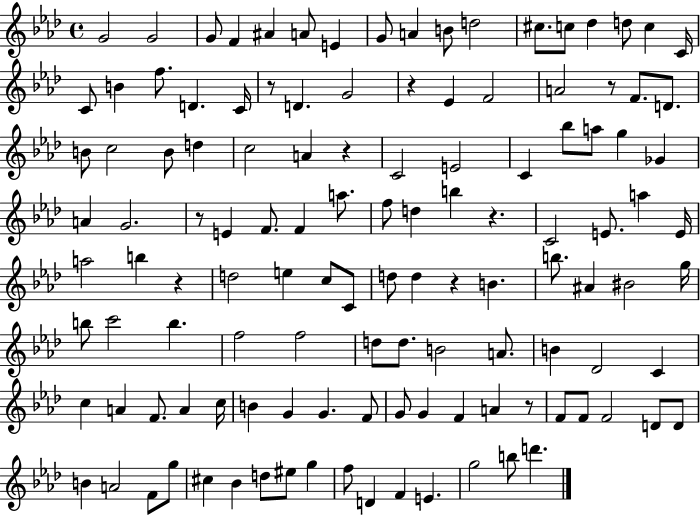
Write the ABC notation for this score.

X:1
T:
M:C
L:1/8
K:Ab
G4 G4 | G F2 ^A2 =A =E2 | G =A2 =B =d4 | ^c3/2 =c d2 =d =c2 =C/2 |
C =B2 f3/2 =D3 C/2 | z =D3 G4 | z2 E2 F4 | =A4 z F3/2 =D3/2 |
=B c4 =B =d2 | c4 =A2 z2 | C4 =E4 | C2 b =a g2 _G2 |
=A2 G6 | z =E2 F3/2 F2 =a3/2 | f =d2 =b2 z3 | C4 =E3/2 =a2 =E/2 |
=a4 =b2 z2 | =d4 =e2 c C | =d =d2 z2 =B3 | =b3/2 ^A2 ^B4 g/2 |
=b c'4 =b3 | f4 f4 | =d =d3/2 =B4 =A3/2 | =B2 D4 C2 |
c2 =A2 F3/2 =A2 c/2 | =B2 G2 G3 F | G G2 F2 =A2 z | F F F4 =D =D |
=B2 =A4 F g | ^c2 B2 =d ^e g2 | f =D2 F2 =E3 | g4 =b =d'3 |]